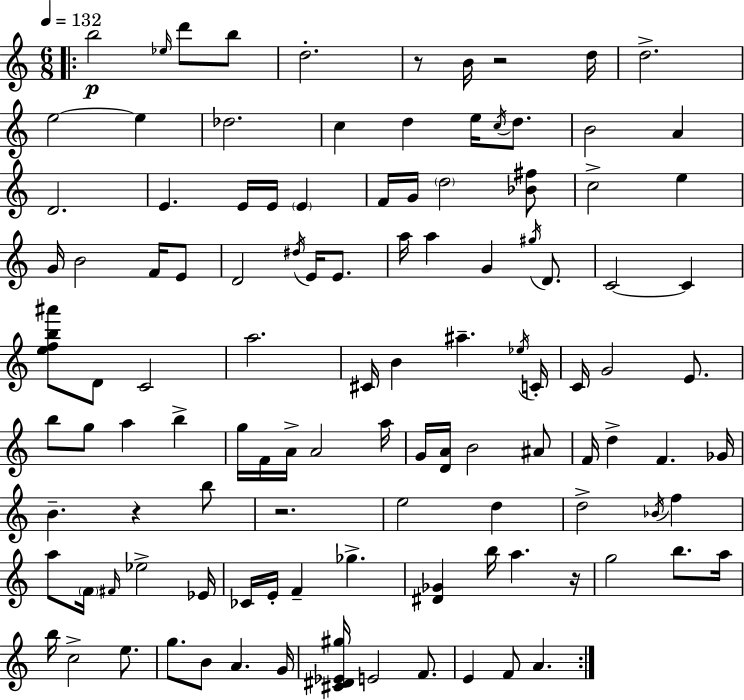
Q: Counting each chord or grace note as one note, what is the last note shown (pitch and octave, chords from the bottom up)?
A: A4